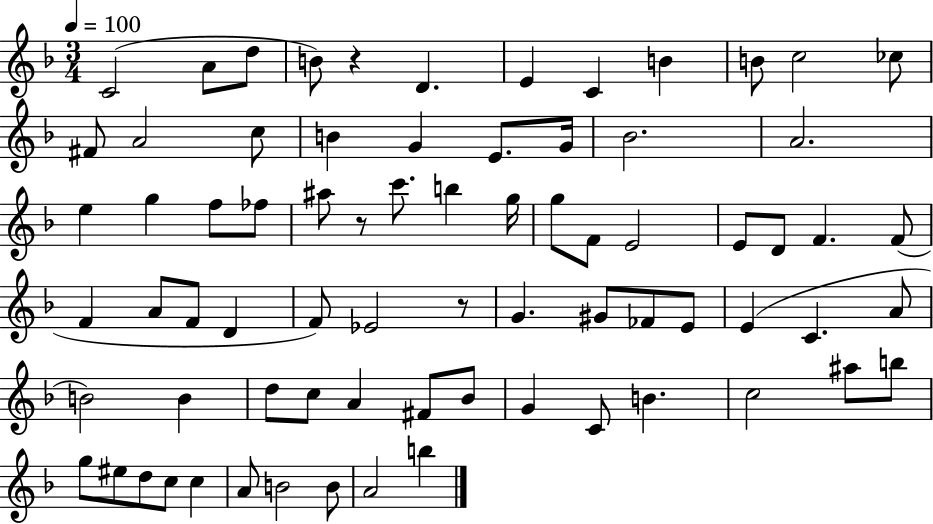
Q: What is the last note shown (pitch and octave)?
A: B5